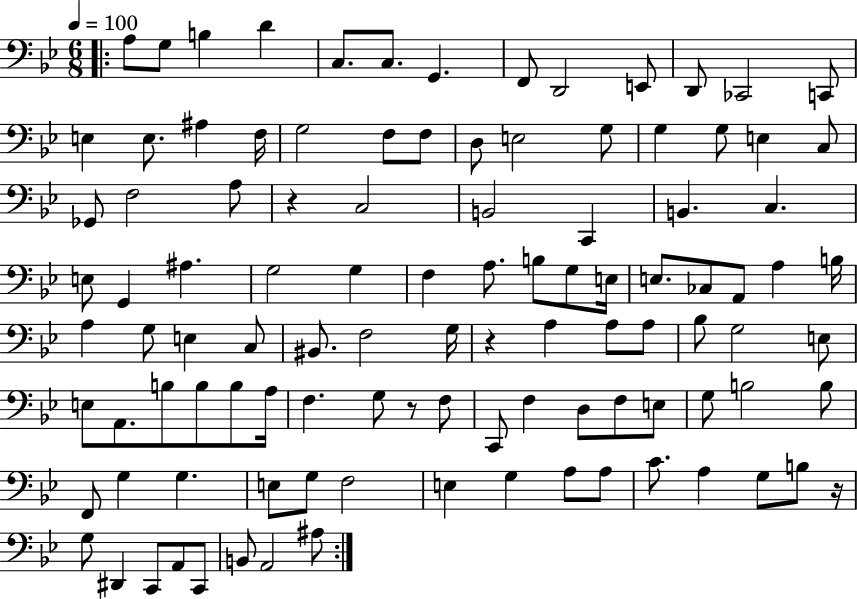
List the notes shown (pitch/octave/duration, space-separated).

A3/e G3/e B3/q D4/q C3/e. C3/e. G2/q. F2/e D2/h E2/e D2/e Cb2/h C2/e E3/q E3/e. A#3/q F3/s G3/h F3/e F3/e D3/e E3/h G3/e G3/q G3/e E3/q C3/e Gb2/e F3/h A3/e R/q C3/h B2/h C2/q B2/q. C3/q. E3/e G2/q A#3/q. G3/h G3/q F3/q A3/e. B3/e G3/e E3/s E3/e. Cb3/e A2/e A3/q B3/s A3/q G3/e E3/q C3/e B#2/e. F3/h G3/s R/q A3/q A3/e A3/e Bb3/e G3/h E3/e E3/e A2/e. B3/e B3/e B3/e A3/s F3/q. G3/e R/e F3/e C2/e F3/q D3/e F3/e E3/e G3/e B3/h B3/e F2/e G3/q G3/q. E3/e G3/e F3/h E3/q G3/q A3/e A3/e C4/e. A3/q G3/e B3/e R/s G3/e D#2/q C2/e A2/e C2/e B2/e A2/h A#3/e